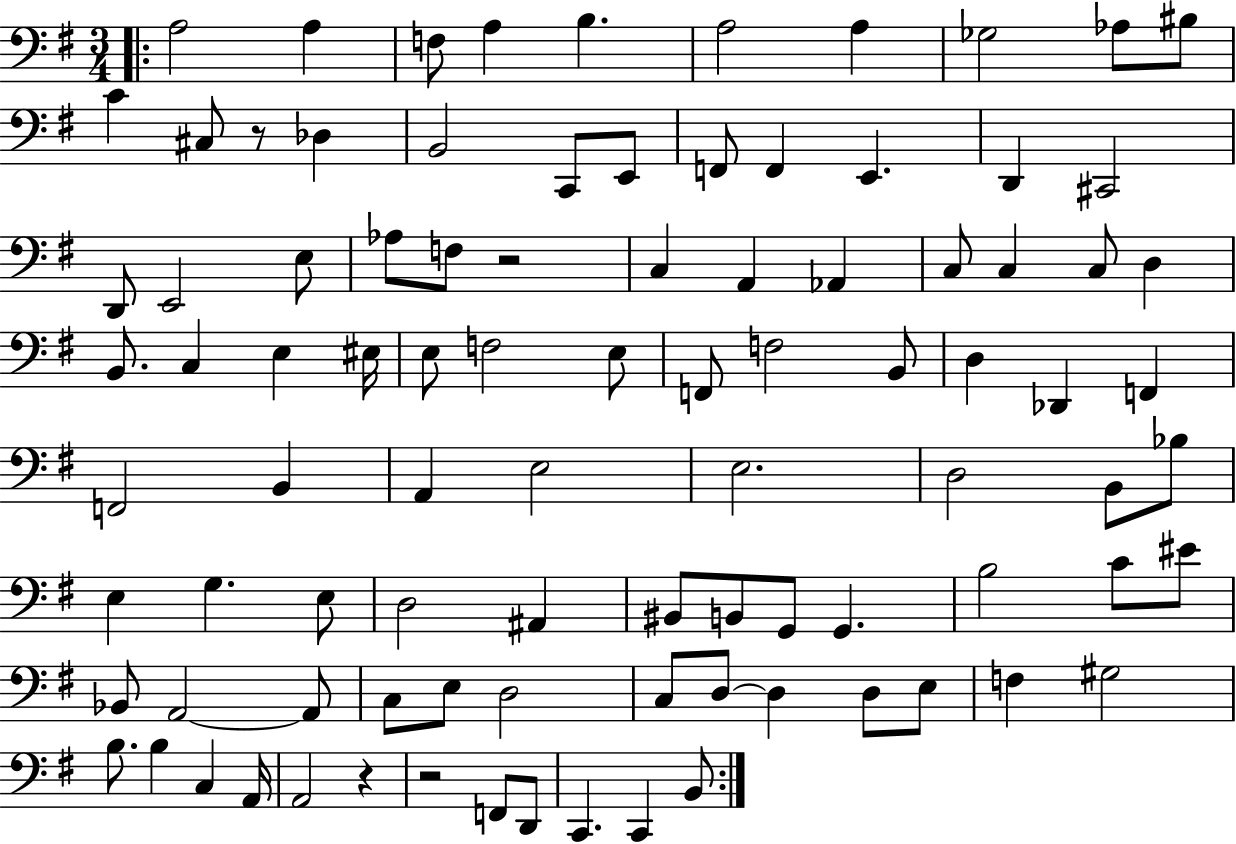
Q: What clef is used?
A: bass